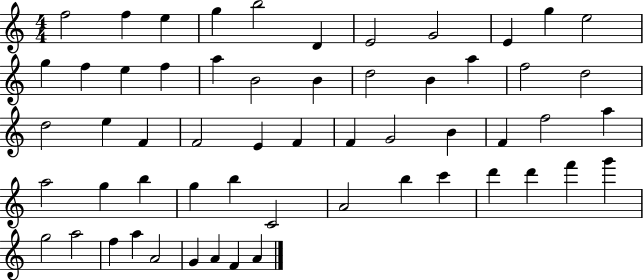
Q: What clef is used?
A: treble